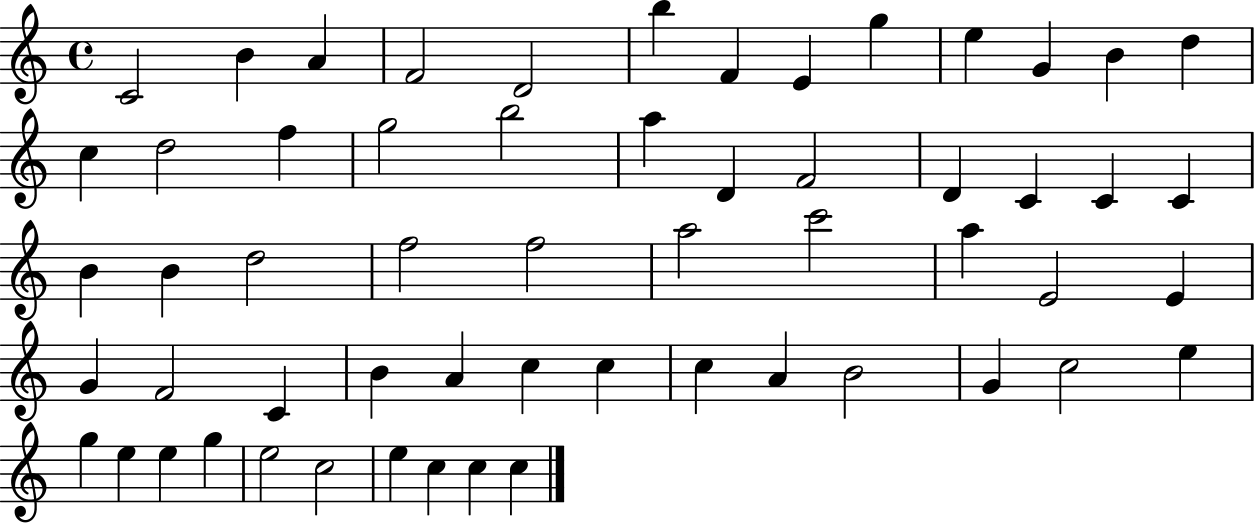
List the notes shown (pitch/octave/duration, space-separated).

C4/h B4/q A4/q F4/h D4/h B5/q F4/q E4/q G5/q E5/q G4/q B4/q D5/q C5/q D5/h F5/q G5/h B5/h A5/q D4/q F4/h D4/q C4/q C4/q C4/q B4/q B4/q D5/h F5/h F5/h A5/h C6/h A5/q E4/h E4/q G4/q F4/h C4/q B4/q A4/q C5/q C5/q C5/q A4/q B4/h G4/q C5/h E5/q G5/q E5/q E5/q G5/q E5/h C5/h E5/q C5/q C5/q C5/q